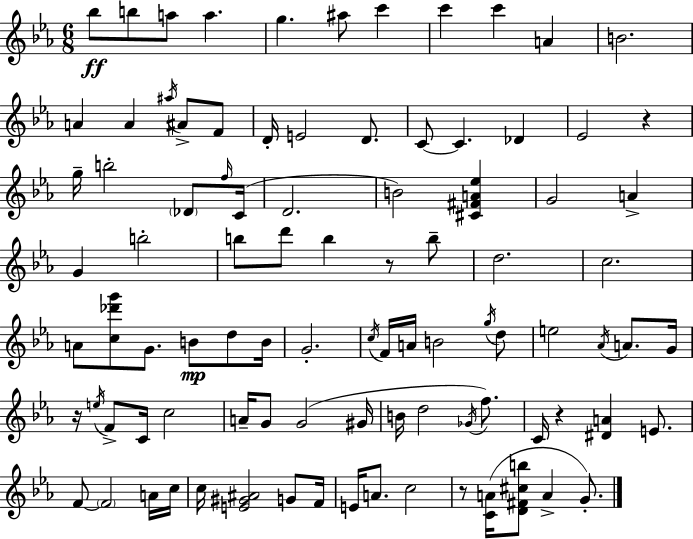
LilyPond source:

{
  \clef treble
  \numericTimeSignature
  \time 6/8
  \key ees \major
  bes''8\ff b''8 a''8 a''4. | g''4. ais''8 c'''4 | c'''4 c'''4 a'4 | b'2. | \break a'4 a'4 \acciaccatura { ais''16 } ais'8-> f'8 | d'16-. e'2 d'8. | c'8~ c'4. des'4 | ees'2 r4 | \break g''16-- b''2-. \parenthesize des'8 \grace { f''16 }( c'16 | d'2. | b'2) <cis' fis' a' ees''>4 | g'2 a'4-> | \break g'4 b''2-. | b''8 d'''8 b''4 r8 b''8-- | d''2. | c''2. | \break a'8 <c'' des''' g'''>8 g'8. b'8\mp d''8 b'16 | g'2.-. | \acciaccatura { c''16 } f'16 a'16 b'2 \acciaccatura { g''16 } d''8 | e''2 \acciaccatura { aes'16 } a'8. g'16 | \break r16 \acciaccatura { e''16 } f'8-> c'16 c''2 | a'16-- g'8 g'2( gis'16 | b'16 d''2 \acciaccatura { ges'16 }) f''8. | c'16 r4 <dis' a'>4 e'8. | \break f'8~ \parenthesize f'2 a'16 c''16 | c''16 <e' gis' ais'>2 g'8 f'16 | e'16 a'8. c''2 | r8 <c' a'>16( <d' fis' cis'' b''>8 a'4-> g'8.-.) | \break \bar "|."
}